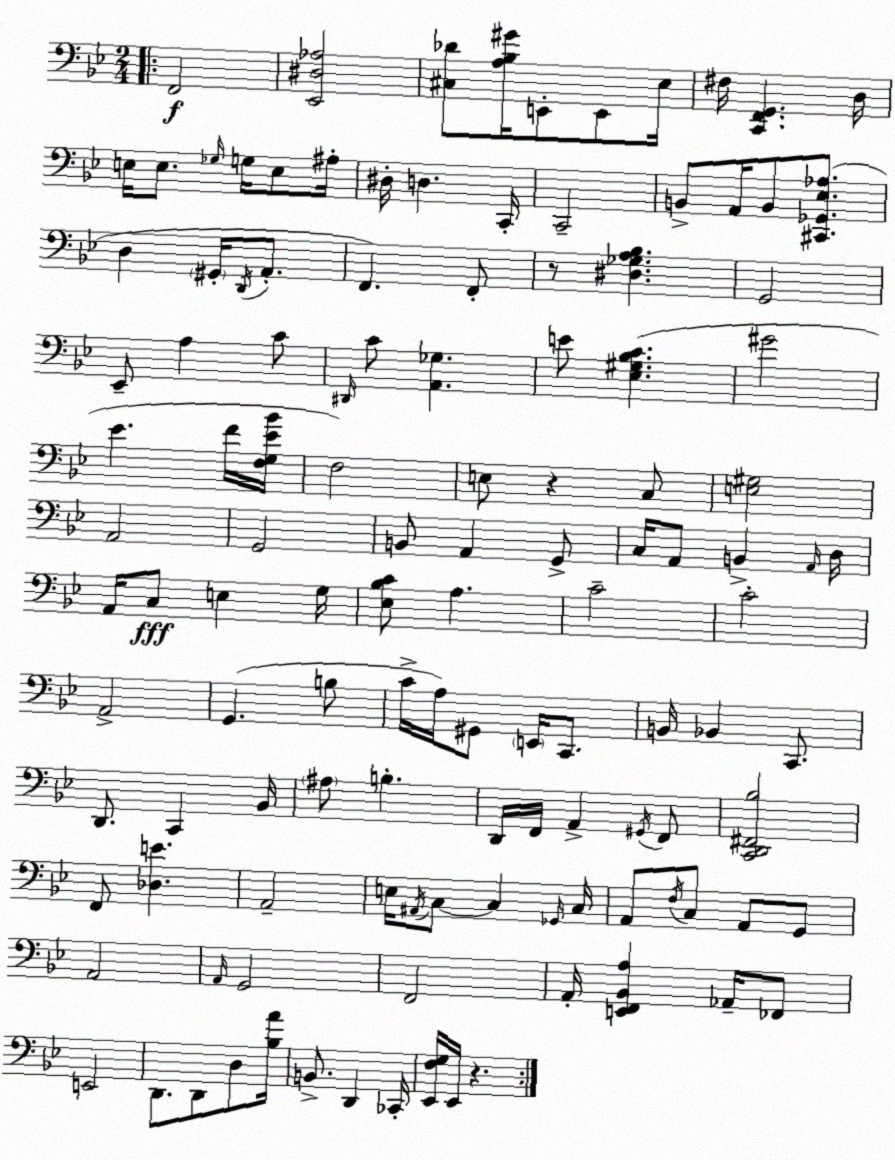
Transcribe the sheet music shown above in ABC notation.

X:1
T:
M:2/4
L:1/8
K:Bb clef=bass
|: !f!F,,4 | [E,,^D,_A,]4 | [^C,_D] [A,B,^G]/2 .=E,, =E,, _E,/2 | ^F,/2 [C,,=F,,G,,]3 D,/2 |
=E,/2 =E,3/2 {_G,/2} =G,/2 =E, .^A,/2 | .^D,/2 =D,3 .C,,/2 | !tenuto!C,,4 | !accent!=B,, A,,/2 =B,, ([^C,,_G,,E,_A,]3/2 |
D,2 .^G,,/2 {/D,,/2} .A,,3/2 | F,,3) .F,, | z [^D,_G,A,B,]3 | G,,4 |
!tenuto!E,, A,2 C | {^D,,/2} C [A,,_G,]3 | =E ([_E,^G,B,C]3 | ^G4 |
E3 F/2 [F,G,EB]/2 | F,4) | =E, z2 C, | [=E,^G,]4 |
A,,4 | G,,4 | =B,, A,,2 !accent!G,, | C,/2 A,, !accent!=B,,2 {A,,/2} D,/2 |
A,,/2 !fff!C, =E,2 G,/2 | [E,B,C] A,3 | !tenuto!C4 | .C4 |
!accent!A,,4 | (G,,3 =B, | !accent!C/2 A,/2) ^G,, =E,,/2 C,,3/2 | =B,,/2 _B,,2 C,,3/2 |
D,,3/2 C,,2 B,,/2 | ^A, .=B,3 | D,,/2 F,,/2 !accent!A,,2 {/^G,,/2} F,, | [C,,D,,^F,,B,]4 |
F,, [_D,=E]3 | !tenuto!A,,4 | =E,/2 {/^A,,/2} C,- C,2 {_G,,/2} C,/2 | A,, {/F,/2} C, A,, G,, |
A,,4 | {A,,/2} G,,4 | F,,4 | .A,,/2 [=E,,F,,B,,A,]2 !tenuto!_A,,/2 _F,, |
=E,,4 | D,,3/2 D,, D, [B,A]/2 | !accent!=B,,3/2 D,,2 ._C,,/2 | [E,,F,G,]/2 E,,/2 z3 :|